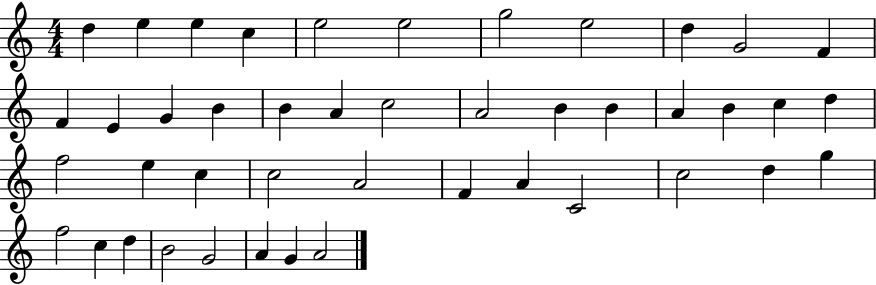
{
  \clef treble
  \numericTimeSignature
  \time 4/4
  \key c \major
  d''4 e''4 e''4 c''4 | e''2 e''2 | g''2 e''2 | d''4 g'2 f'4 | \break f'4 e'4 g'4 b'4 | b'4 a'4 c''2 | a'2 b'4 b'4 | a'4 b'4 c''4 d''4 | \break f''2 e''4 c''4 | c''2 a'2 | f'4 a'4 c'2 | c''2 d''4 g''4 | \break f''2 c''4 d''4 | b'2 g'2 | a'4 g'4 a'2 | \bar "|."
}